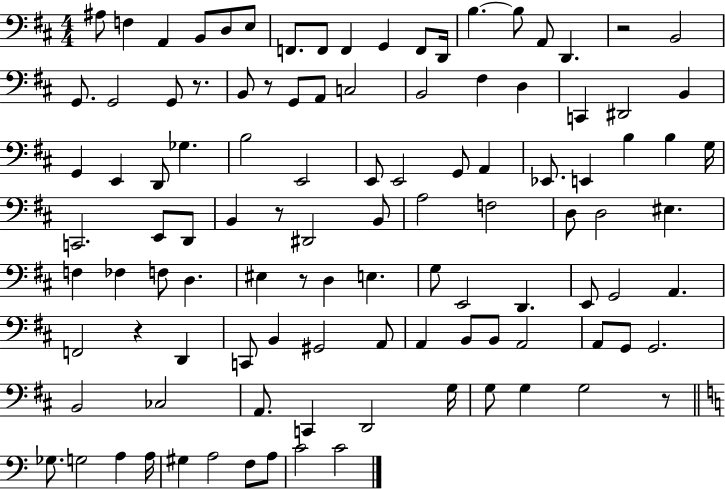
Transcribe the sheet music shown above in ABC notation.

X:1
T:
M:4/4
L:1/8
K:D clef=bass
^A, =F,2 =A,,2 B,, D, E, | =F,,3/2 =F,, =F,,2 G,,2 =F,, D,,/2 | B,3- B, A,, D,,3 | z4 B,,4 |
G,,3/2 G,,4 G,, z3/2 | B,, z G,, A,, =C,4 | B,,4 F,2 D,2 | =C,,2 ^D,,4 B,,2 |
G,,2 E,,2 D,, _G,3 | B,4 E,,4 | E,, E,,4 G,, A,,2 | _E,,3/2 =E,,2 B,2 B,2 G,/2 |
=C,,6 E,, D,, | B,,2 z ^D,,4 B,, | A,4 =F,4 | D, D,4 ^E,3 |
=F,2 _F,2 =F, D,3 | ^E,2 z D,2 =E,3 | G, E,,4 D,,3 | E,, G,,4 A,,3 |
=F,,4 z2 D,,2 | =C,, B,,2 ^G,,4 A,, | A,,2 B,, B,, A,,4 | A,, G,, G,,6 |
B,,4 _C,4 | A,,3/2 =C,,2 D,,4 G,/2 | G, G,2 G,4 z ||
K:C clef=bass
_G,3/2 =G,4 A,2 A,/2 | ^G,2 A,4 F, A, | C4 C4 |]